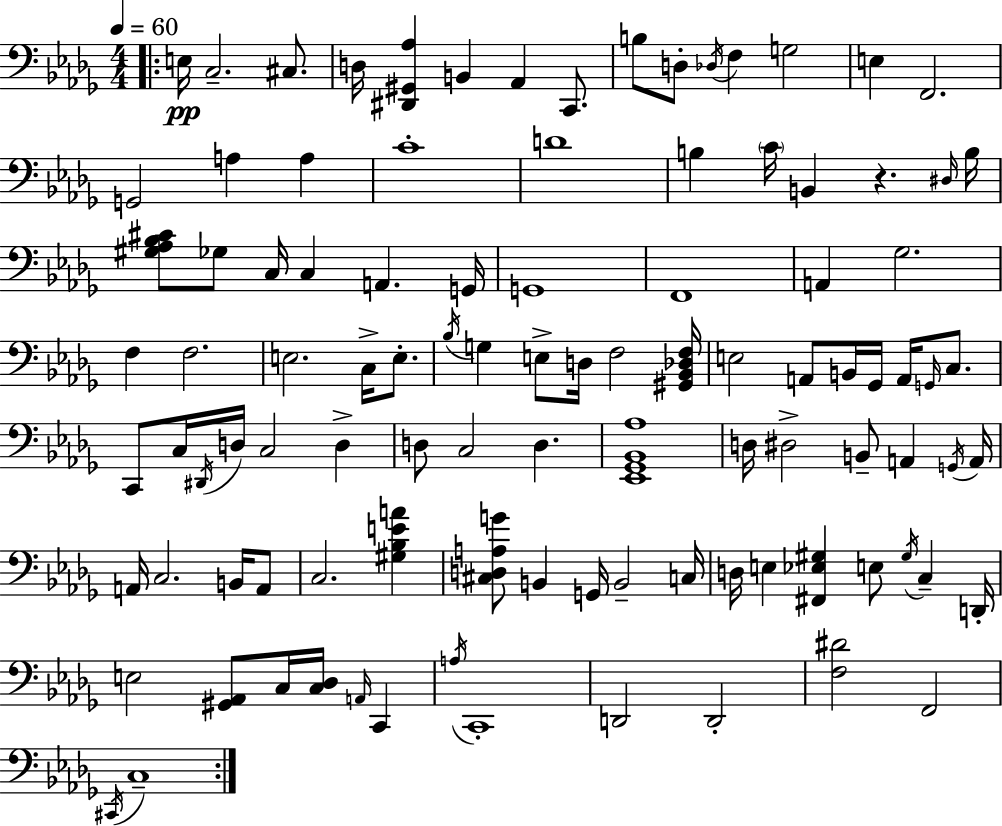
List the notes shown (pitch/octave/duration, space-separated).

E3/s C3/h. C#3/e. D3/s [D#2,G#2,Ab3]/q B2/q Ab2/q C2/e. B3/e D3/e {Db3/s} F3/q G3/h E3/q F2/h. G2/h A3/q A3/q C4/w D4/w B3/q C4/s B2/q R/q. {D#3/s} B3/s [G#3,Ab3,Bb3,C#4]/e Gb3/e C3/s C3/q A2/q. G2/s G2/w F2/w A2/q Gb3/h. F3/q F3/h. E3/h. C3/s E3/e. {Bb3/s} G3/q E3/e D3/s F3/h [G#2,Bb2,Db3,F3]/s E3/h A2/e B2/s Gb2/s A2/s {G2/s} C3/e. C2/e C3/s {D#2/s} D3/s C3/h D3/q D3/e C3/h D3/q. [Eb2,Gb2,Bb2,Ab3]/w D3/s D#3/h B2/e A2/q {G2/s} A2/s A2/s C3/h. B2/s A2/e C3/h. [G#3,Bb3,E4,A4]/q [C#3,D3,A3,G4]/e B2/q G2/s B2/h C3/s D3/s E3/q [F#2,Eb3,G#3]/q E3/e {G#3/s} C3/q D2/s E3/h [G#2,Ab2]/e C3/s [C3,Db3]/s {A2/s} C2/q {A3/s} C2/w D2/h D2/h [F3,D#4]/h F2/h {C#2/s} C3/w